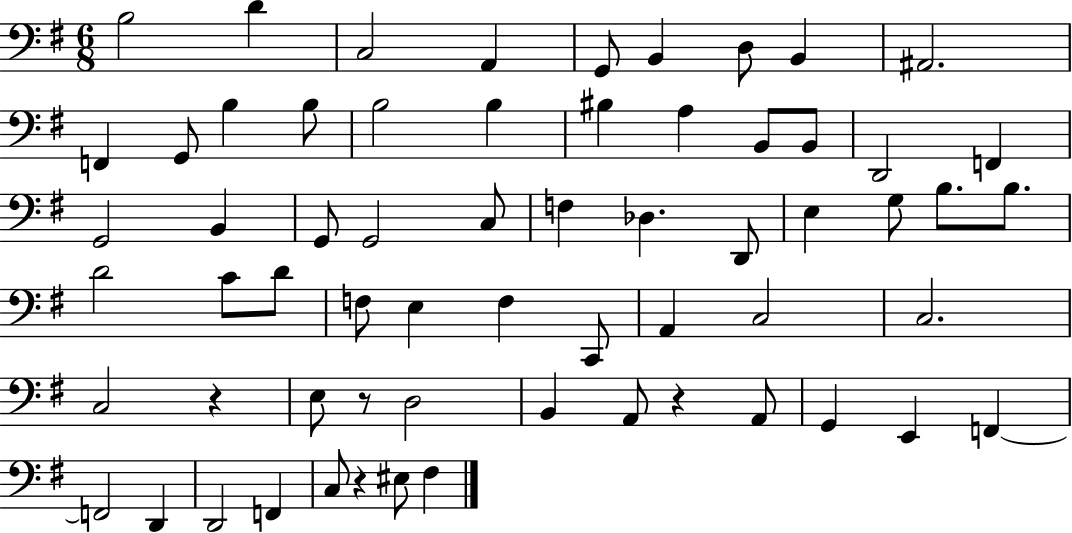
{
  \clef bass
  \numericTimeSignature
  \time 6/8
  \key g \major
  b2 d'4 | c2 a,4 | g,8 b,4 d8 b,4 | ais,2. | \break f,4 g,8 b4 b8 | b2 b4 | bis4 a4 b,8 b,8 | d,2 f,4 | \break g,2 b,4 | g,8 g,2 c8 | f4 des4. d,8 | e4 g8 b8. b8. | \break d'2 c'8 d'8 | f8 e4 f4 c,8 | a,4 c2 | c2. | \break c2 r4 | e8 r8 d2 | b,4 a,8 r4 a,8 | g,4 e,4 f,4~ | \break f,2 d,4 | d,2 f,4 | c8 r4 eis8 fis4 | \bar "|."
}